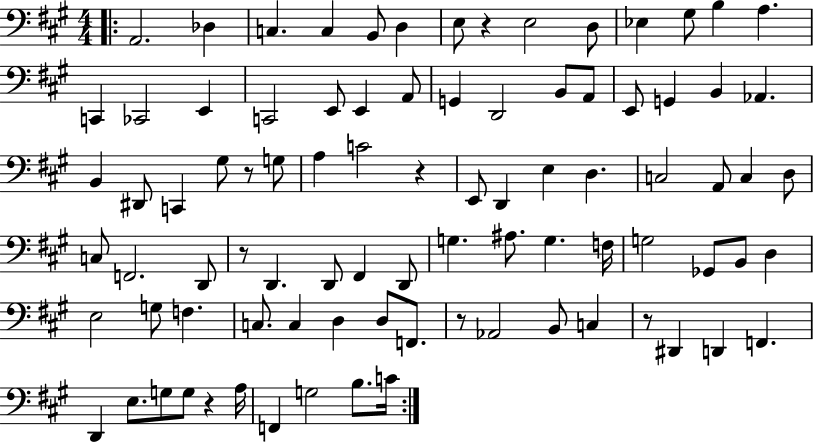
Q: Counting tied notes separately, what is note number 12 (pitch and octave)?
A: B3